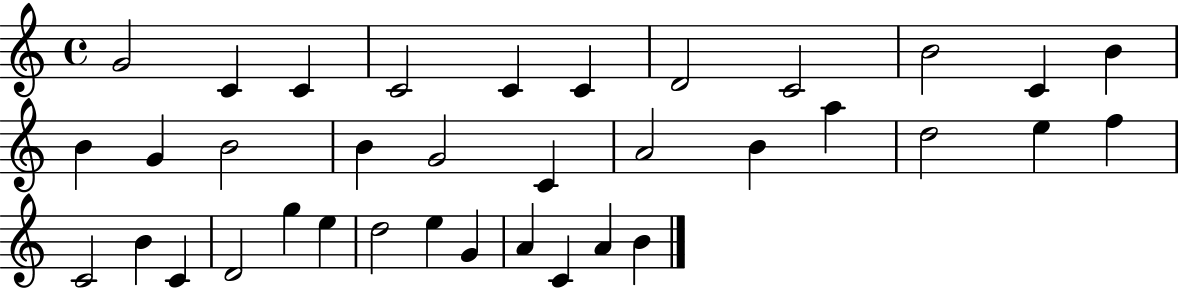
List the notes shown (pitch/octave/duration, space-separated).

G4/h C4/q C4/q C4/h C4/q C4/q D4/h C4/h B4/h C4/q B4/q B4/q G4/q B4/h B4/q G4/h C4/q A4/h B4/q A5/q D5/h E5/q F5/q C4/h B4/q C4/q D4/h G5/q E5/q D5/h E5/q G4/q A4/q C4/q A4/q B4/q